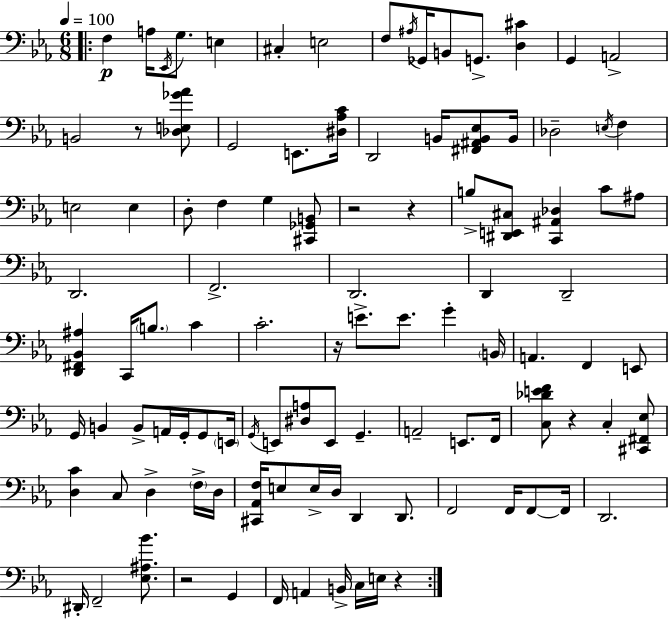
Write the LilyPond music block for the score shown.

{
  \clef bass
  \numericTimeSignature
  \time 6/8
  \key ees \major
  \tempo 4 = 100
  \repeat volta 2 { \bar ".|:" f4\p a16 \acciaccatura { ees,16 } g8. e4 | cis4-. e2 | f8 \acciaccatura { ais16 } ges,16 b,8 g,8.-> <d cis'>4 | g,4 a,2-> | \break b,2 r8 <des e ges' aes'>8 | g,2 e,8. <dis aes c'>16 | d,2 b,16 <fis, ais, b, ees>8 b,16 | des2-- \acciaccatura { e16 } f4 | \break e2 e4 | d8-. f4 g4 <cis, ges, b,>8 | r2 r4 | b8-> <dis, e, cis>8 <c, ais, des>4 c'8 ais8 | \break d,2. | f,2.-> | d,2. | d,4 d,2-- | \break <d, fis, bes, ais>4 c,16 \parenthesize b8. c'4 | c'2.-. | r16 e'8.-> e'8. g'4-. \parenthesize b,16 | a,4. f,4 e,8 | \break g,16 b,4 b,8-> a,16 g,16-. g,8 \parenthesize e,16 | \acciaccatura { g,16 } e,8 <dis a>8 e,8 g,4.-- | a,2-- e,8. f,16 | <c des' e' f'>8 r4 c4-. <cis, fis, ees>8 | \break <d c'>4 c8 d4-> \parenthesize f16-> d16 | <cis, aes, f>16 e8 e16-> d16 d,4 d,8. | f,2 f,16 f,8~ f,16 | d,2. | \break dis,16-. f,2-- <ees ais bes'>8. | r2 g,4 | f,16 a,4 b,16-> c16 e16 r4 | }
}